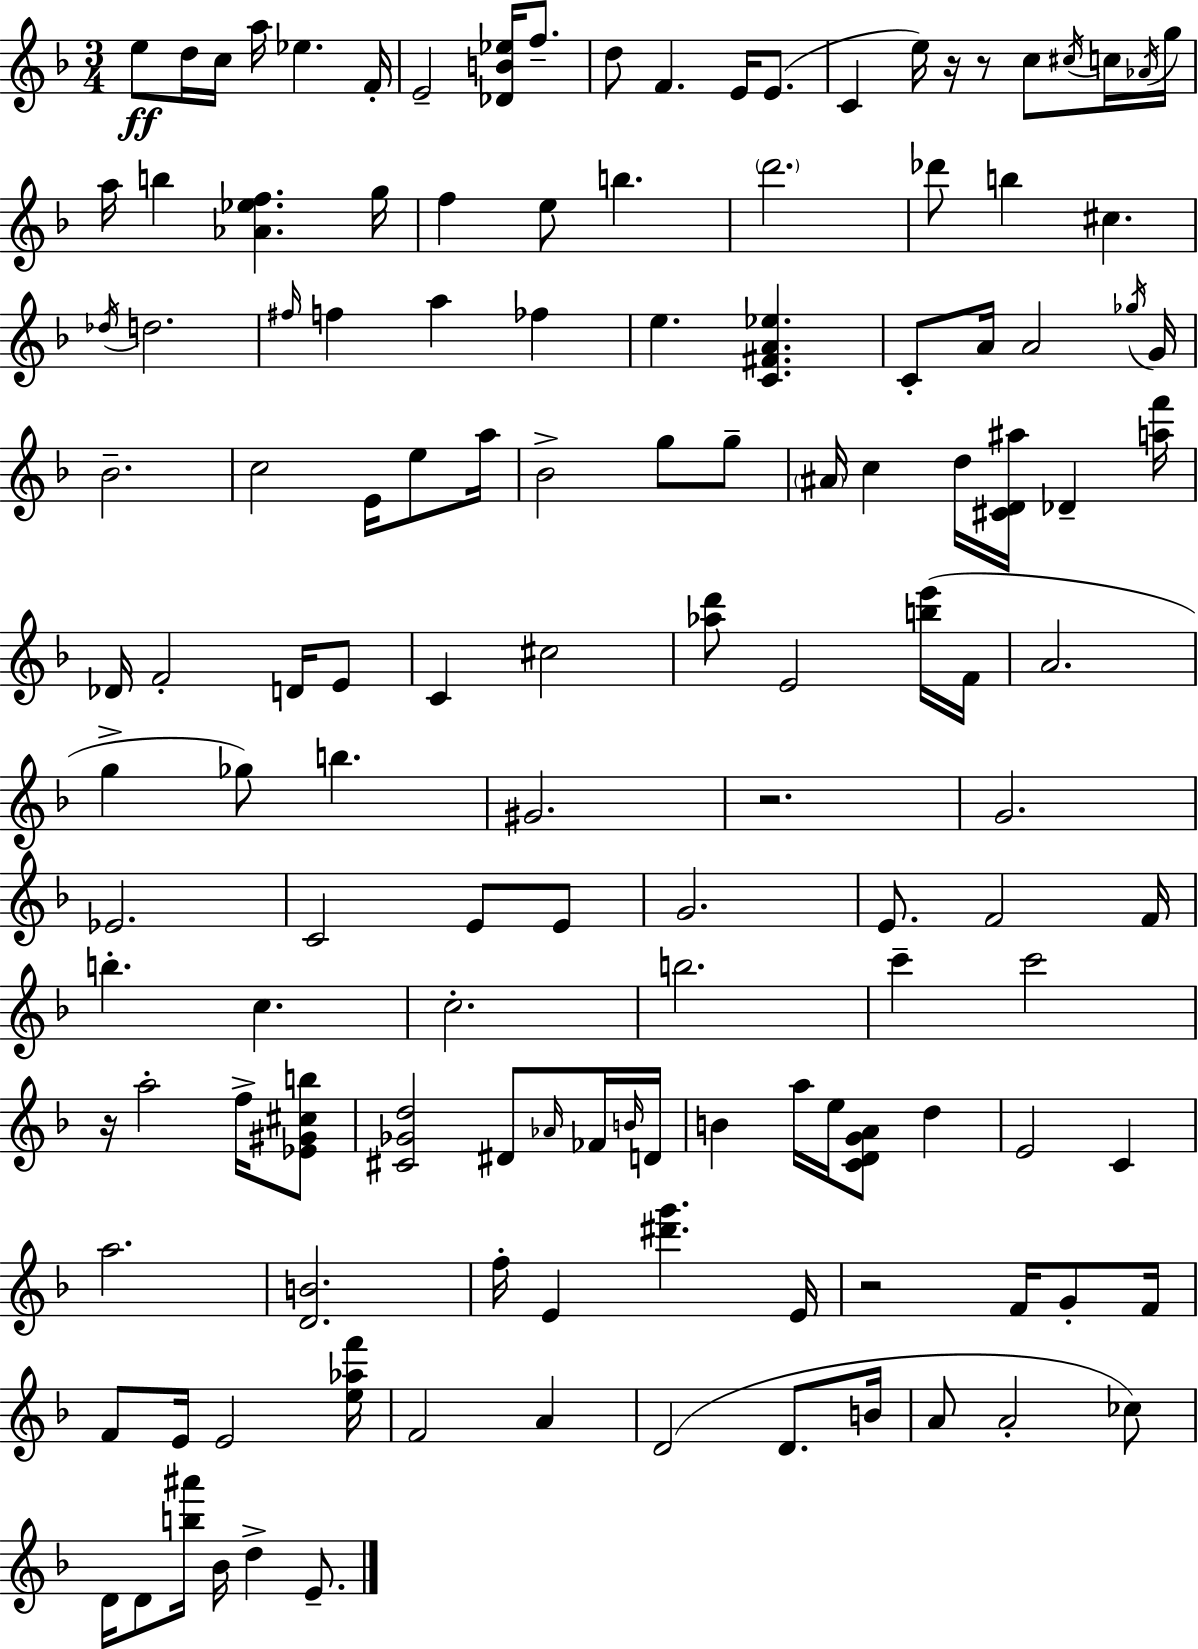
E5/e D5/s C5/s A5/s Eb5/q. F4/s E4/h [Db4,B4,Eb5]/s F5/e. D5/e F4/q. E4/s E4/e. C4/q E5/s R/s R/e C5/e {C#5/s} C5/s {Ab4/s} G5/s A5/s B5/q [Ab4,Eb5,F5]/q. G5/s F5/q E5/e B5/q. D6/h. Db6/e B5/q C#5/q. {Db5/s} D5/h. {F#5/s} F5/q A5/q Fb5/q E5/q. [C4,F#4,A4,Eb5]/q. C4/e A4/s A4/h {Gb5/s} G4/s Bb4/h. C5/h E4/s E5/e A5/s Bb4/h G5/e G5/e A#4/s C5/q D5/s [C#4,D4,A#5]/s Db4/q [A5,F6]/s Db4/s F4/h D4/s E4/e C4/q C#5/h [Ab5,D6]/e E4/h [B5,E6]/s F4/s A4/h. G5/q Gb5/e B5/q. G#4/h. R/h. G4/h. Eb4/h. C4/h E4/e E4/e G4/h. E4/e. F4/h F4/s B5/q. C5/q. C5/h. B5/h. C6/q C6/h R/s A5/h F5/s [Eb4,G#4,C#5,B5]/e [C#4,Gb4,D5]/h D#4/e {Ab4/s} Fb4/s {B4/s} D4/s B4/q A5/s E5/s [C4,D4,G4,A4]/e D5/q E4/h C4/q A5/h. [D4,B4]/h. F5/s E4/q [D#6,G6]/q. E4/s R/h F4/s G4/e F4/s F4/e E4/s E4/h [E5,Ab5,F6]/s F4/h A4/q D4/h D4/e. B4/s A4/e A4/h Cb5/e D4/s D4/e [B5,A#6]/s Bb4/s D5/q E4/e.